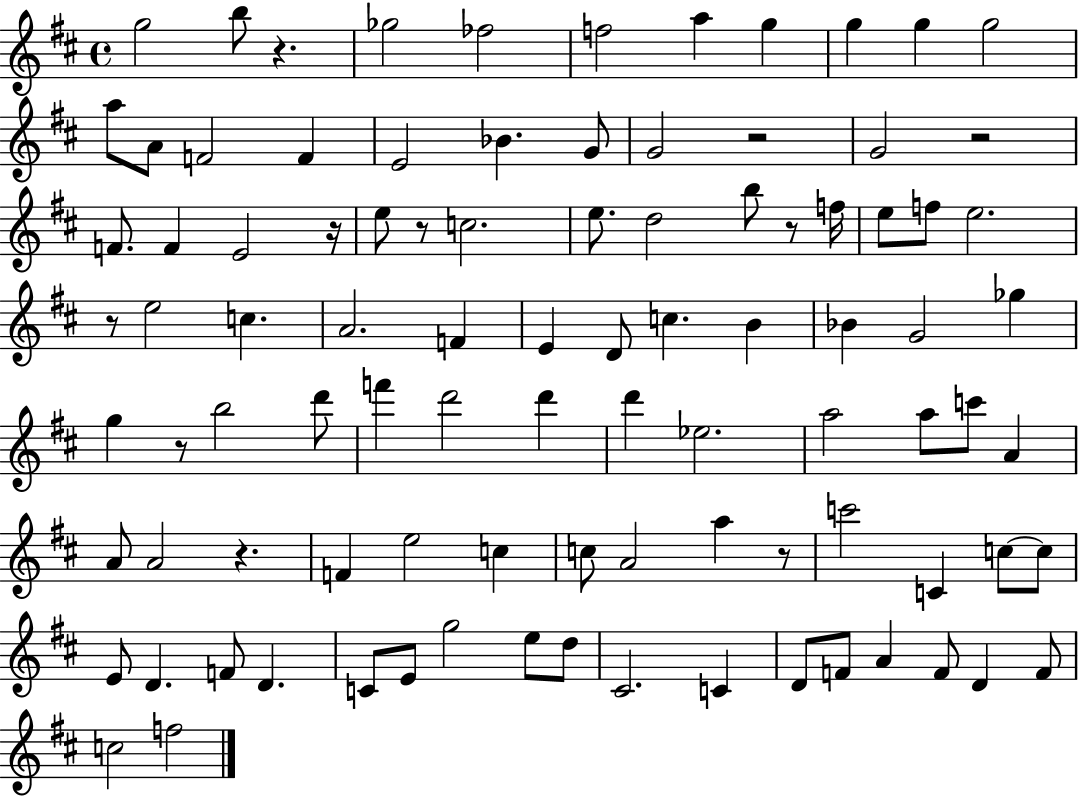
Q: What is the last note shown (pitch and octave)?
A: F5